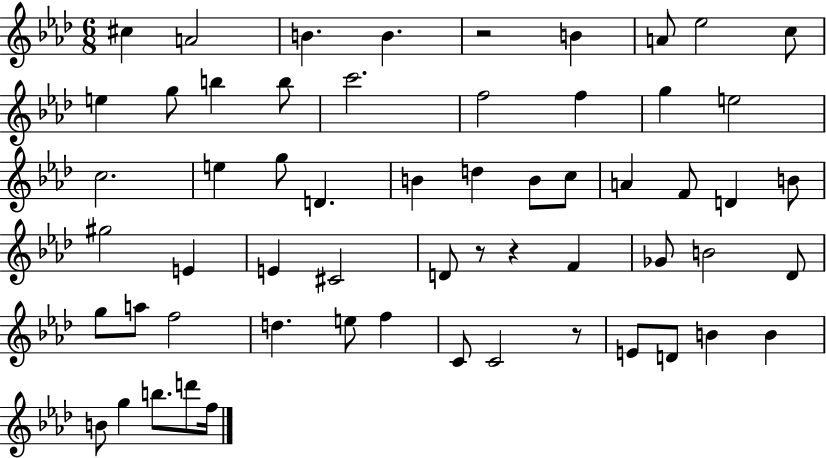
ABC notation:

X:1
T:
M:6/8
L:1/8
K:Ab
^c2 =A4 | =B3 =B3 | z4 =B2 | =A e4 c |
=e2 g =b2 =b | c'6 | f4 f2 | g2 =e4 |
c6 | =e2 g =D3 | =B2 =d2 =B c | =A2 F =D2 =B |
^g4 =E2 | =E2 ^C4 | =D z z2 F2 | _G =B4 D |
g =a f4 | =d3 =e f2 | C C4 z | =E =D =B2 =B2 |
=B g2 =b3/2 =d' f/2 |]